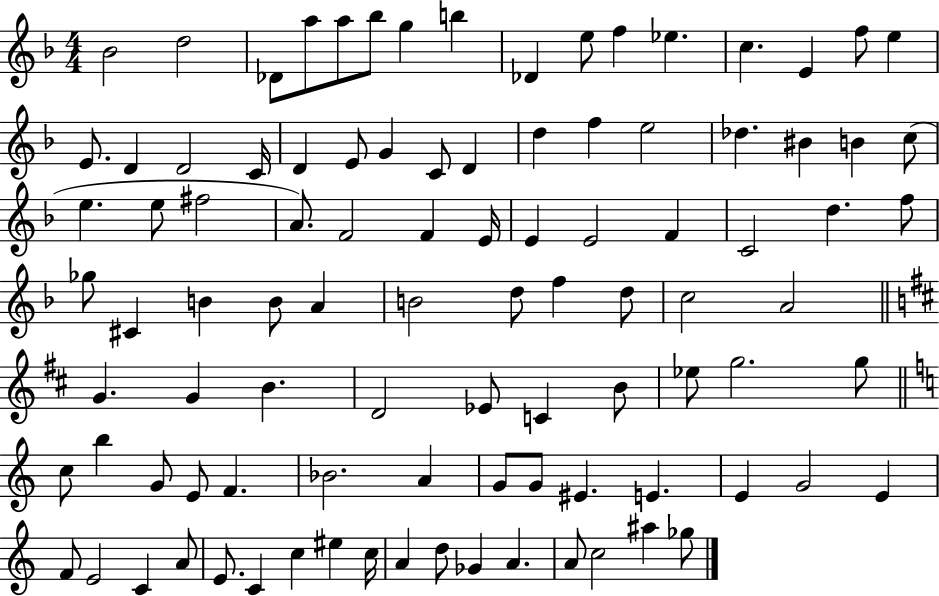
Bb4/h D5/h Db4/e A5/e A5/e Bb5/e G5/q B5/q Db4/q E5/e F5/q Eb5/q. C5/q. E4/q F5/e E5/q E4/e. D4/q D4/h C4/s D4/q E4/e G4/q C4/e D4/q D5/q F5/q E5/h Db5/q. B#4/q B4/q C5/e E5/q. E5/e F#5/h A4/e. F4/h F4/q E4/s E4/q E4/h F4/q C4/h D5/q. F5/e Gb5/e C#4/q B4/q B4/e A4/q B4/h D5/e F5/q D5/e C5/h A4/h G4/q. G4/q B4/q. D4/h Eb4/e C4/q B4/e Eb5/e G5/h. G5/e C5/e B5/q G4/e E4/e F4/q. Bb4/h. A4/q G4/e G4/e E#4/q. E4/q. E4/q G4/h E4/q F4/e E4/h C4/q A4/e E4/e. C4/q C5/q E#5/q C5/s A4/q D5/e Gb4/q A4/q. A4/e C5/h A#5/q Gb5/e